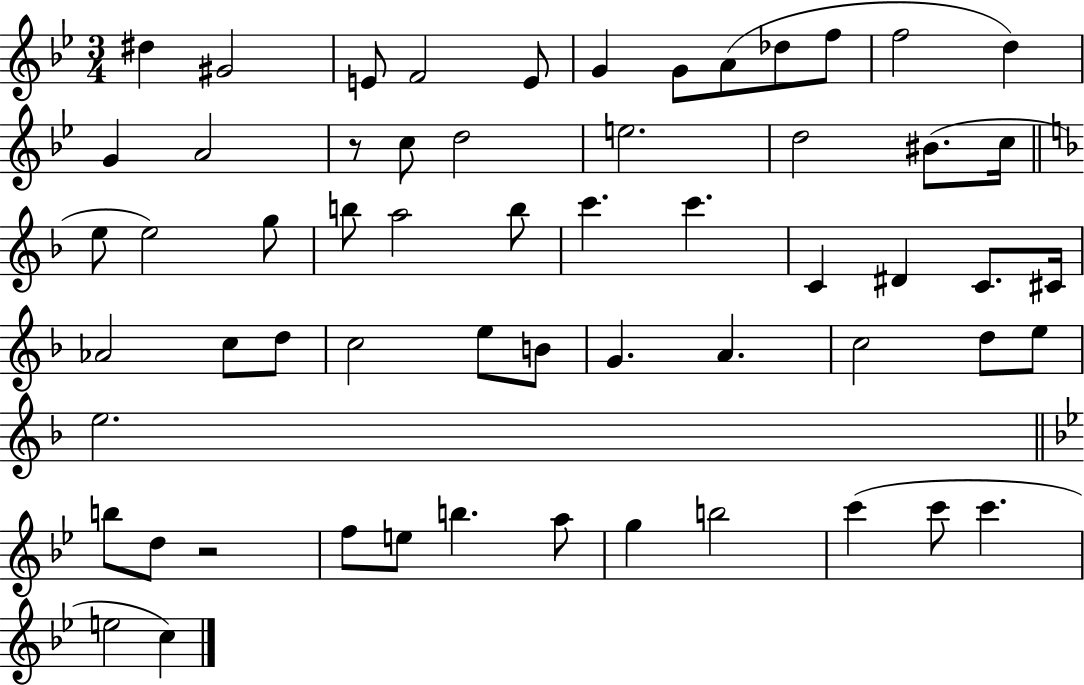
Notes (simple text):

D#5/q G#4/h E4/e F4/h E4/e G4/q G4/e A4/e Db5/e F5/e F5/h D5/q G4/q A4/h R/e C5/e D5/h E5/h. D5/h B#4/e. C5/s E5/e E5/h G5/e B5/e A5/h B5/e C6/q. C6/q. C4/q D#4/q C4/e. C#4/s Ab4/h C5/e D5/e C5/h E5/e B4/e G4/q. A4/q. C5/h D5/e E5/e E5/h. B5/e D5/e R/h F5/e E5/e B5/q. A5/e G5/q B5/h C6/q C6/e C6/q. E5/h C5/q